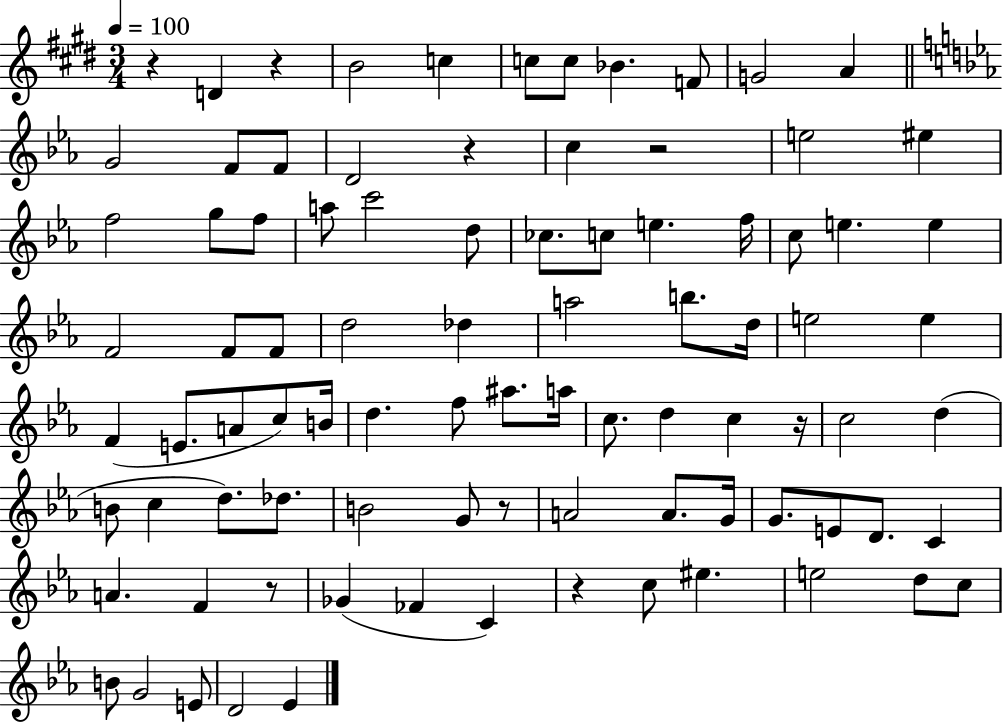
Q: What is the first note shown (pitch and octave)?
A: D4